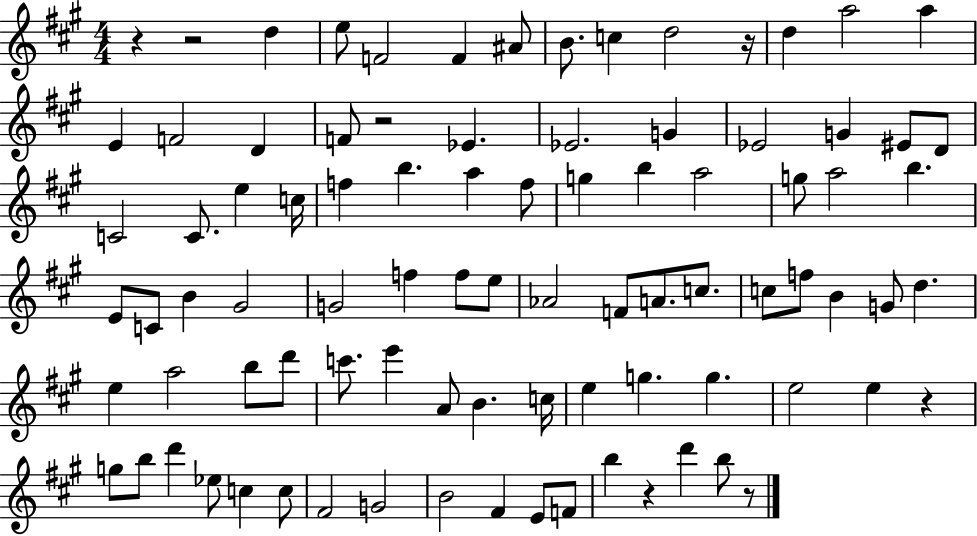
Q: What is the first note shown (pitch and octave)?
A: D5